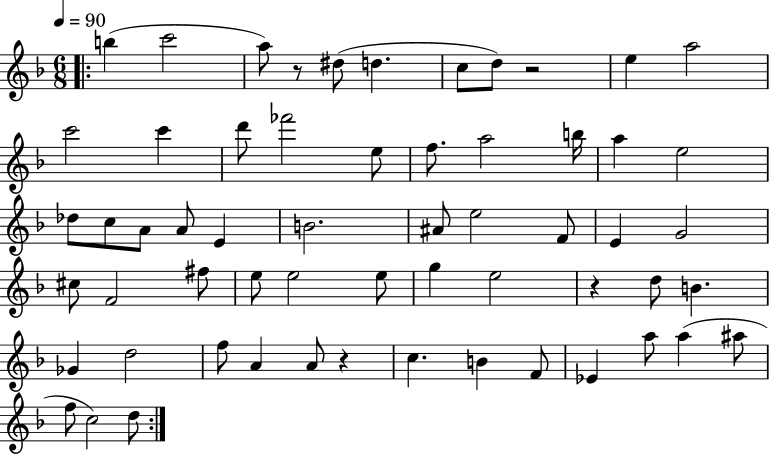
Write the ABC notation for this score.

X:1
T:
M:6/8
L:1/8
Q:1/4=90
K:F
|: (=b2 c'4 | a) z (^d =d3 | c d) z4 | e2 a4 |
c'4 c'2 | d' _f'4 e | f3/2 a4 =b/2 | a2 e4 |
_d c A A E2 | =B6 | ^A e4 F | E2 G4 |
^c F4 ^f | e e4 e | g2 e4 | z2 d =B3 |
_G2 d4 | f A2 A z2 | c3 =B2 F | _E2 a (a2 ^a |
f c4) d :|